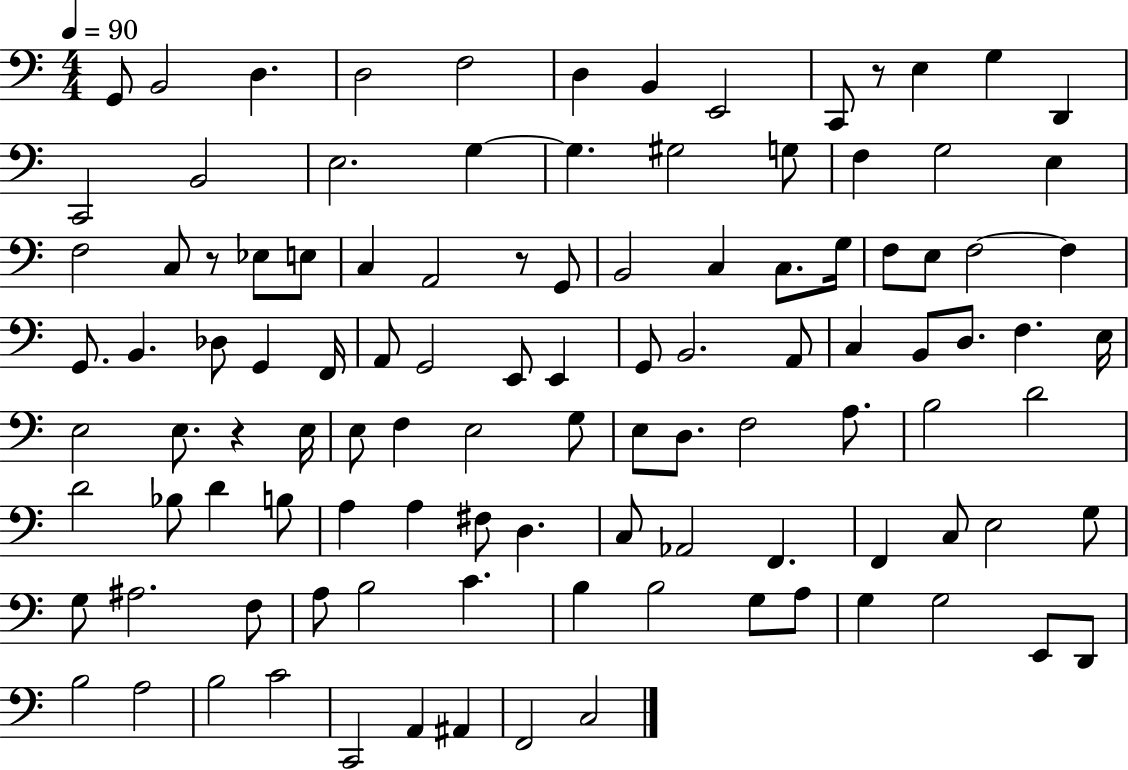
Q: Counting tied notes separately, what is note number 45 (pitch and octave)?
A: E2